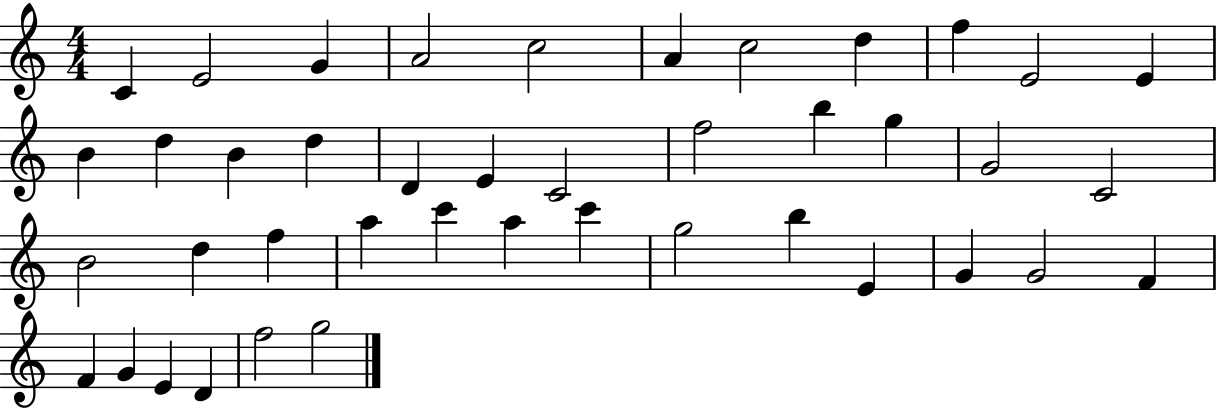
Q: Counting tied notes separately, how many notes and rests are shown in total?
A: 42